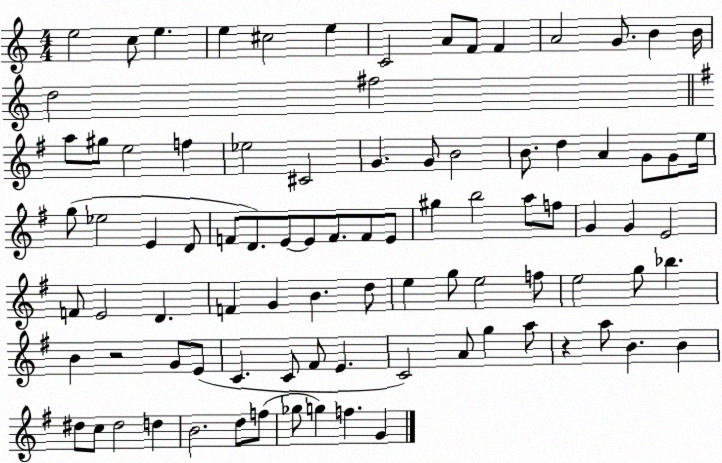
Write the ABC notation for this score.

X:1
T:
M:4/4
L:1/8
K:C
e4 c e3 | e2 ^c4 e2 | C4 A F F2 | A4 G3/2 B2 B/2 |
d4 ^f4 ||
K:Em
a ^g e4 =f2 | _e4 ^C4 | G3 G B4 | B3/2 d2 A2 G G e/2 |
(g _e4 =E2 D | =F D3/2) E- E =F3/2 =F E | ^g2 b4 a =f | G2 G2 E4 |
=F E4 D3 | =F2 G2 B3 d | e2 g e4 =f | e4 g _b3 |
B2 z4 G (E | C3 C F E3 | C4) A g2 a | z2 a B3 B2 |
^d c ^d4 =d2 | B6 d (=f | _g =g2) =f3 =G2 |]